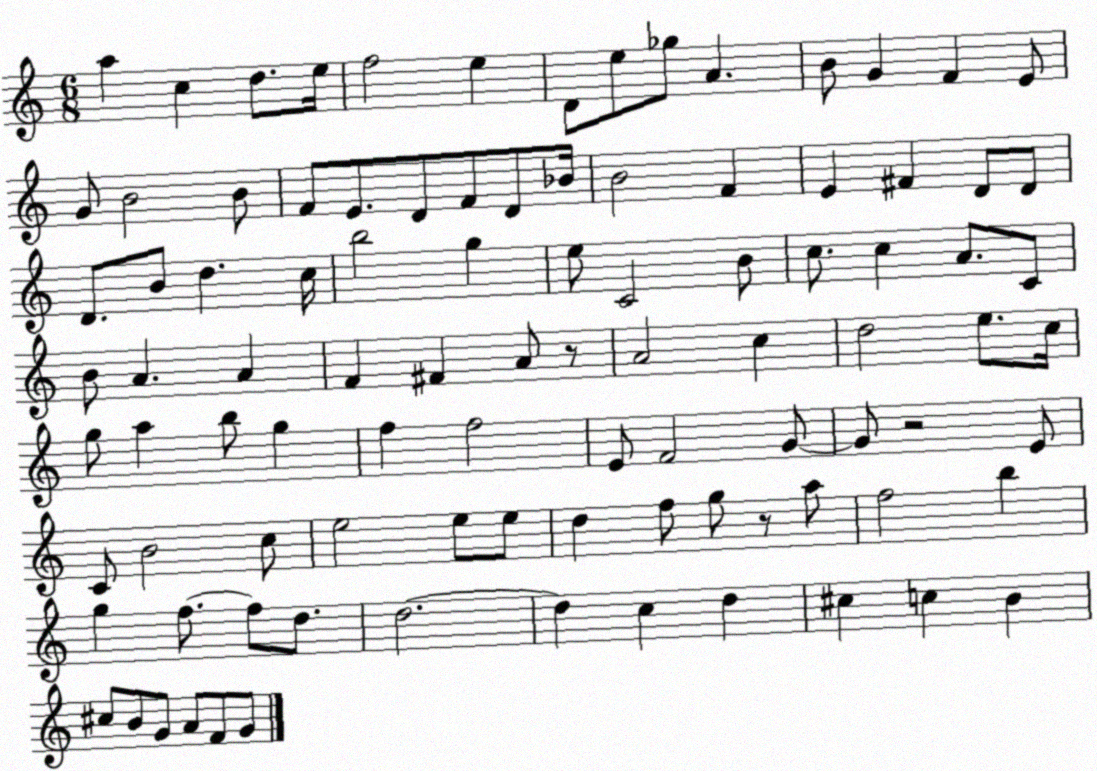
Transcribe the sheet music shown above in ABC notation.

X:1
T:
M:6/8
L:1/8
K:C
a2 c2 d3/2 e/2 | f4 e2 | D e _g A3 | B G2 F2 E |
G B4 B | F E3/2 D F D _B/2 | B4 F2 | E2 ^F2 D D |
D3/2 B d3 c/2 | b4 g2 | e C4 B | c3/2 c2 A3/2 C |
B A3 A2 | F2 ^F2 A z | A4 c2 | d4 e3/2 c/2 |
g a2 b g2 | f2 f4 | E F4 G- | G z4 E |
C B4 c | e4 e e | d2 f g z a | f4 b2 |
g2 f3/2- f d3/2 | d6- | d2 c2 d2 | ^c2 =c2 B2 |
^c B G A F G |]